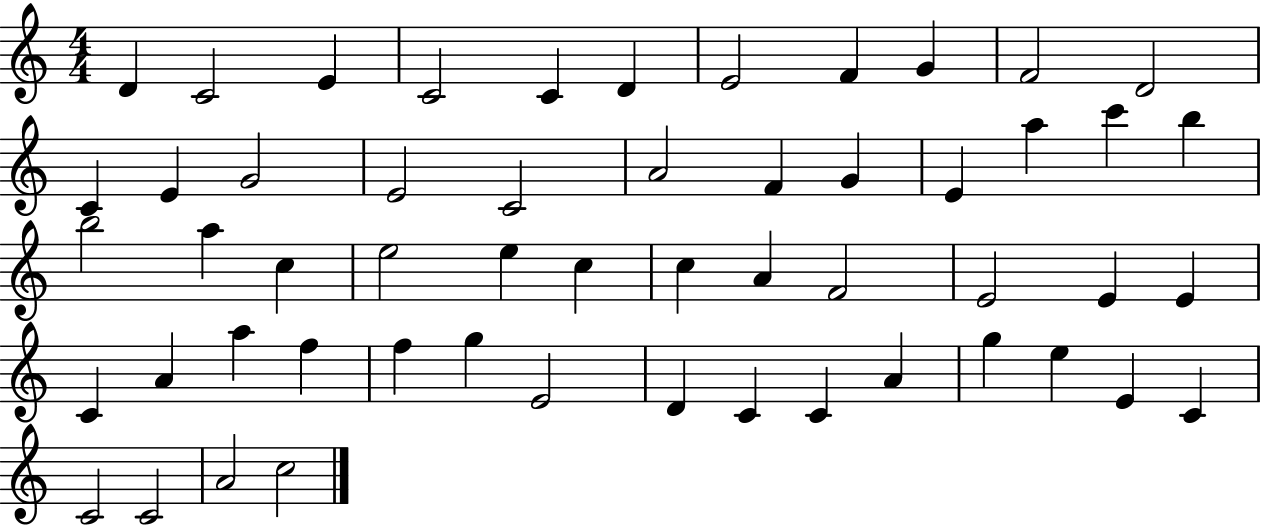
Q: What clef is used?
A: treble